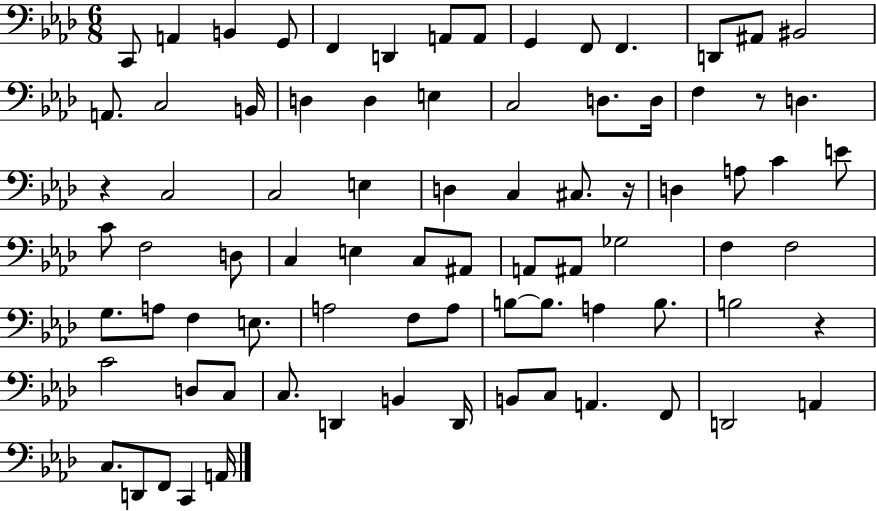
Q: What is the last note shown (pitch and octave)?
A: A2